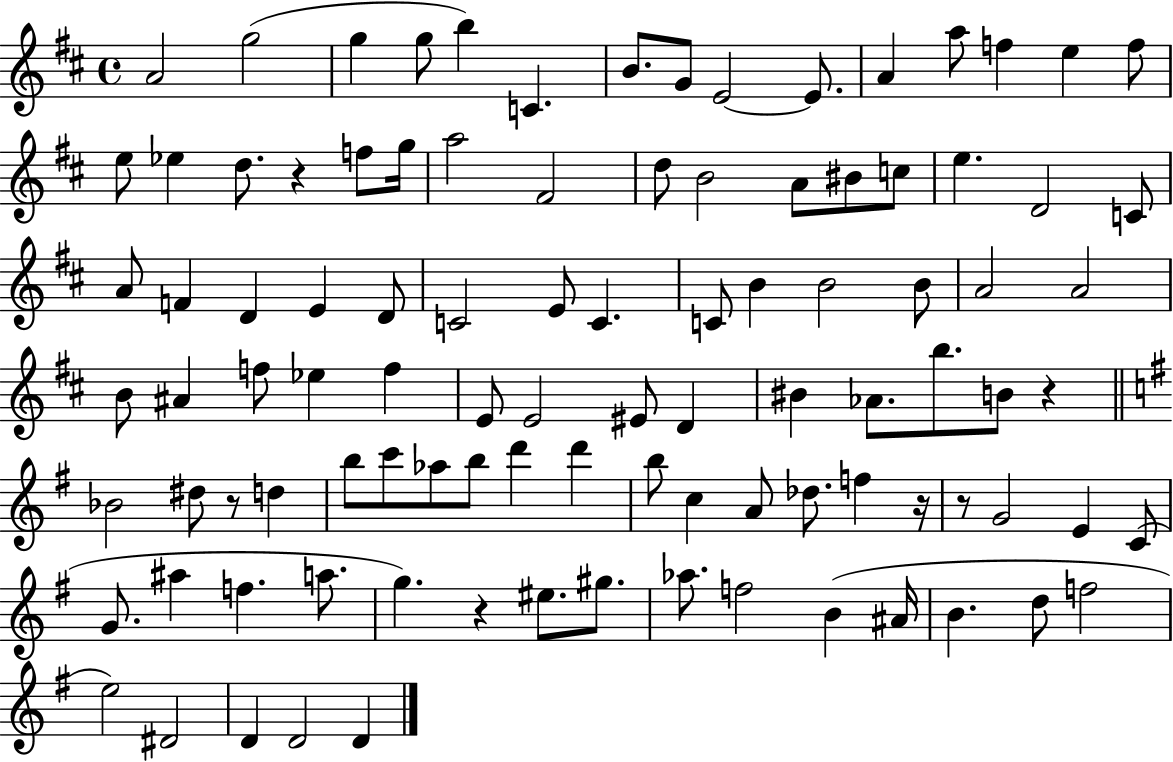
X:1
T:
M:C
L:1/8
K:D
A4 (g4 | g2 g b2) =C3 | B3/2 G E4- E3/2 | A2 a =f2 e2 =f |
e _e2 d3/2 z2 =f g/2 | a4 F4 | d B4 A ^B =c | e3 D4 =C |
A =F2 D2 E2 D | =C4 E =C3 | =C B2 B4 B | A4 A4 |
B ^A2 =f _e2 =f2 | E E4 ^E D2 | ^B2 _A3/2 =b3/2 =B z2 ||
K:G
_B4 ^d z =d2 | b c' _a b d'2 d'2 | b c2 A _d3/2 =f2 z/2 | z G4 E2 (C |
G3/2 ^a2 =f3 =a3/2 | g3) z2 ^e3/2 ^g3/2 | _a3/2 =f4 (B2 ^A/2 | B3 d =f4 |
e4) ^D4 | D2 D4 D2 |]